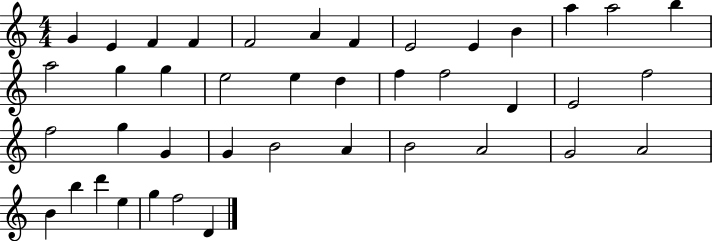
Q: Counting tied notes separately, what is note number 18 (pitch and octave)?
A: E5